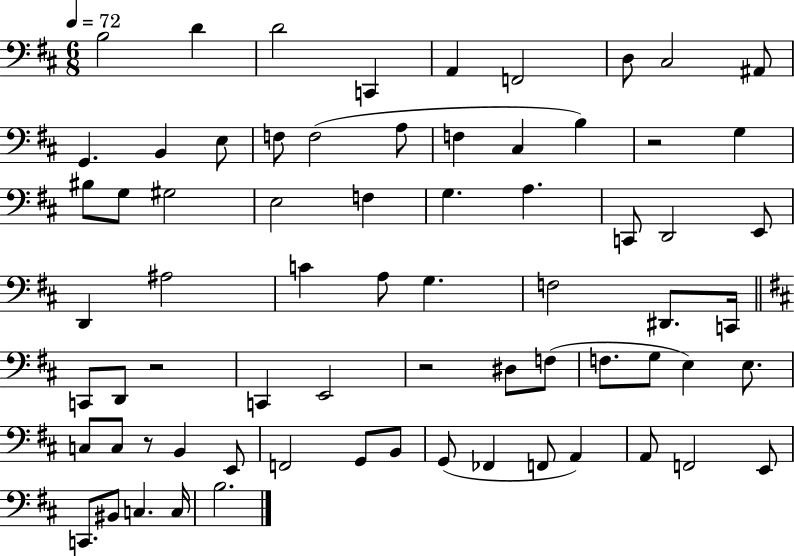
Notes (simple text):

B3/h D4/q D4/h C2/q A2/q F2/h D3/e C#3/h A#2/e G2/q. B2/q E3/e F3/e F3/h A3/e F3/q C#3/q B3/q R/h G3/q B#3/e G3/e G#3/h E3/h F3/q G3/q. A3/q. C2/e D2/h E2/e D2/q A#3/h C4/q A3/e G3/q. F3/h D#2/e. C2/s C2/e D2/e R/h C2/q E2/h R/h D#3/e F3/e F3/e. G3/e E3/q E3/e. C3/e C3/e R/e B2/q E2/e F2/h G2/e B2/e G2/e Fb2/q F2/e A2/q A2/e F2/h E2/e C2/e. B#2/e C3/q. C3/s B3/h.